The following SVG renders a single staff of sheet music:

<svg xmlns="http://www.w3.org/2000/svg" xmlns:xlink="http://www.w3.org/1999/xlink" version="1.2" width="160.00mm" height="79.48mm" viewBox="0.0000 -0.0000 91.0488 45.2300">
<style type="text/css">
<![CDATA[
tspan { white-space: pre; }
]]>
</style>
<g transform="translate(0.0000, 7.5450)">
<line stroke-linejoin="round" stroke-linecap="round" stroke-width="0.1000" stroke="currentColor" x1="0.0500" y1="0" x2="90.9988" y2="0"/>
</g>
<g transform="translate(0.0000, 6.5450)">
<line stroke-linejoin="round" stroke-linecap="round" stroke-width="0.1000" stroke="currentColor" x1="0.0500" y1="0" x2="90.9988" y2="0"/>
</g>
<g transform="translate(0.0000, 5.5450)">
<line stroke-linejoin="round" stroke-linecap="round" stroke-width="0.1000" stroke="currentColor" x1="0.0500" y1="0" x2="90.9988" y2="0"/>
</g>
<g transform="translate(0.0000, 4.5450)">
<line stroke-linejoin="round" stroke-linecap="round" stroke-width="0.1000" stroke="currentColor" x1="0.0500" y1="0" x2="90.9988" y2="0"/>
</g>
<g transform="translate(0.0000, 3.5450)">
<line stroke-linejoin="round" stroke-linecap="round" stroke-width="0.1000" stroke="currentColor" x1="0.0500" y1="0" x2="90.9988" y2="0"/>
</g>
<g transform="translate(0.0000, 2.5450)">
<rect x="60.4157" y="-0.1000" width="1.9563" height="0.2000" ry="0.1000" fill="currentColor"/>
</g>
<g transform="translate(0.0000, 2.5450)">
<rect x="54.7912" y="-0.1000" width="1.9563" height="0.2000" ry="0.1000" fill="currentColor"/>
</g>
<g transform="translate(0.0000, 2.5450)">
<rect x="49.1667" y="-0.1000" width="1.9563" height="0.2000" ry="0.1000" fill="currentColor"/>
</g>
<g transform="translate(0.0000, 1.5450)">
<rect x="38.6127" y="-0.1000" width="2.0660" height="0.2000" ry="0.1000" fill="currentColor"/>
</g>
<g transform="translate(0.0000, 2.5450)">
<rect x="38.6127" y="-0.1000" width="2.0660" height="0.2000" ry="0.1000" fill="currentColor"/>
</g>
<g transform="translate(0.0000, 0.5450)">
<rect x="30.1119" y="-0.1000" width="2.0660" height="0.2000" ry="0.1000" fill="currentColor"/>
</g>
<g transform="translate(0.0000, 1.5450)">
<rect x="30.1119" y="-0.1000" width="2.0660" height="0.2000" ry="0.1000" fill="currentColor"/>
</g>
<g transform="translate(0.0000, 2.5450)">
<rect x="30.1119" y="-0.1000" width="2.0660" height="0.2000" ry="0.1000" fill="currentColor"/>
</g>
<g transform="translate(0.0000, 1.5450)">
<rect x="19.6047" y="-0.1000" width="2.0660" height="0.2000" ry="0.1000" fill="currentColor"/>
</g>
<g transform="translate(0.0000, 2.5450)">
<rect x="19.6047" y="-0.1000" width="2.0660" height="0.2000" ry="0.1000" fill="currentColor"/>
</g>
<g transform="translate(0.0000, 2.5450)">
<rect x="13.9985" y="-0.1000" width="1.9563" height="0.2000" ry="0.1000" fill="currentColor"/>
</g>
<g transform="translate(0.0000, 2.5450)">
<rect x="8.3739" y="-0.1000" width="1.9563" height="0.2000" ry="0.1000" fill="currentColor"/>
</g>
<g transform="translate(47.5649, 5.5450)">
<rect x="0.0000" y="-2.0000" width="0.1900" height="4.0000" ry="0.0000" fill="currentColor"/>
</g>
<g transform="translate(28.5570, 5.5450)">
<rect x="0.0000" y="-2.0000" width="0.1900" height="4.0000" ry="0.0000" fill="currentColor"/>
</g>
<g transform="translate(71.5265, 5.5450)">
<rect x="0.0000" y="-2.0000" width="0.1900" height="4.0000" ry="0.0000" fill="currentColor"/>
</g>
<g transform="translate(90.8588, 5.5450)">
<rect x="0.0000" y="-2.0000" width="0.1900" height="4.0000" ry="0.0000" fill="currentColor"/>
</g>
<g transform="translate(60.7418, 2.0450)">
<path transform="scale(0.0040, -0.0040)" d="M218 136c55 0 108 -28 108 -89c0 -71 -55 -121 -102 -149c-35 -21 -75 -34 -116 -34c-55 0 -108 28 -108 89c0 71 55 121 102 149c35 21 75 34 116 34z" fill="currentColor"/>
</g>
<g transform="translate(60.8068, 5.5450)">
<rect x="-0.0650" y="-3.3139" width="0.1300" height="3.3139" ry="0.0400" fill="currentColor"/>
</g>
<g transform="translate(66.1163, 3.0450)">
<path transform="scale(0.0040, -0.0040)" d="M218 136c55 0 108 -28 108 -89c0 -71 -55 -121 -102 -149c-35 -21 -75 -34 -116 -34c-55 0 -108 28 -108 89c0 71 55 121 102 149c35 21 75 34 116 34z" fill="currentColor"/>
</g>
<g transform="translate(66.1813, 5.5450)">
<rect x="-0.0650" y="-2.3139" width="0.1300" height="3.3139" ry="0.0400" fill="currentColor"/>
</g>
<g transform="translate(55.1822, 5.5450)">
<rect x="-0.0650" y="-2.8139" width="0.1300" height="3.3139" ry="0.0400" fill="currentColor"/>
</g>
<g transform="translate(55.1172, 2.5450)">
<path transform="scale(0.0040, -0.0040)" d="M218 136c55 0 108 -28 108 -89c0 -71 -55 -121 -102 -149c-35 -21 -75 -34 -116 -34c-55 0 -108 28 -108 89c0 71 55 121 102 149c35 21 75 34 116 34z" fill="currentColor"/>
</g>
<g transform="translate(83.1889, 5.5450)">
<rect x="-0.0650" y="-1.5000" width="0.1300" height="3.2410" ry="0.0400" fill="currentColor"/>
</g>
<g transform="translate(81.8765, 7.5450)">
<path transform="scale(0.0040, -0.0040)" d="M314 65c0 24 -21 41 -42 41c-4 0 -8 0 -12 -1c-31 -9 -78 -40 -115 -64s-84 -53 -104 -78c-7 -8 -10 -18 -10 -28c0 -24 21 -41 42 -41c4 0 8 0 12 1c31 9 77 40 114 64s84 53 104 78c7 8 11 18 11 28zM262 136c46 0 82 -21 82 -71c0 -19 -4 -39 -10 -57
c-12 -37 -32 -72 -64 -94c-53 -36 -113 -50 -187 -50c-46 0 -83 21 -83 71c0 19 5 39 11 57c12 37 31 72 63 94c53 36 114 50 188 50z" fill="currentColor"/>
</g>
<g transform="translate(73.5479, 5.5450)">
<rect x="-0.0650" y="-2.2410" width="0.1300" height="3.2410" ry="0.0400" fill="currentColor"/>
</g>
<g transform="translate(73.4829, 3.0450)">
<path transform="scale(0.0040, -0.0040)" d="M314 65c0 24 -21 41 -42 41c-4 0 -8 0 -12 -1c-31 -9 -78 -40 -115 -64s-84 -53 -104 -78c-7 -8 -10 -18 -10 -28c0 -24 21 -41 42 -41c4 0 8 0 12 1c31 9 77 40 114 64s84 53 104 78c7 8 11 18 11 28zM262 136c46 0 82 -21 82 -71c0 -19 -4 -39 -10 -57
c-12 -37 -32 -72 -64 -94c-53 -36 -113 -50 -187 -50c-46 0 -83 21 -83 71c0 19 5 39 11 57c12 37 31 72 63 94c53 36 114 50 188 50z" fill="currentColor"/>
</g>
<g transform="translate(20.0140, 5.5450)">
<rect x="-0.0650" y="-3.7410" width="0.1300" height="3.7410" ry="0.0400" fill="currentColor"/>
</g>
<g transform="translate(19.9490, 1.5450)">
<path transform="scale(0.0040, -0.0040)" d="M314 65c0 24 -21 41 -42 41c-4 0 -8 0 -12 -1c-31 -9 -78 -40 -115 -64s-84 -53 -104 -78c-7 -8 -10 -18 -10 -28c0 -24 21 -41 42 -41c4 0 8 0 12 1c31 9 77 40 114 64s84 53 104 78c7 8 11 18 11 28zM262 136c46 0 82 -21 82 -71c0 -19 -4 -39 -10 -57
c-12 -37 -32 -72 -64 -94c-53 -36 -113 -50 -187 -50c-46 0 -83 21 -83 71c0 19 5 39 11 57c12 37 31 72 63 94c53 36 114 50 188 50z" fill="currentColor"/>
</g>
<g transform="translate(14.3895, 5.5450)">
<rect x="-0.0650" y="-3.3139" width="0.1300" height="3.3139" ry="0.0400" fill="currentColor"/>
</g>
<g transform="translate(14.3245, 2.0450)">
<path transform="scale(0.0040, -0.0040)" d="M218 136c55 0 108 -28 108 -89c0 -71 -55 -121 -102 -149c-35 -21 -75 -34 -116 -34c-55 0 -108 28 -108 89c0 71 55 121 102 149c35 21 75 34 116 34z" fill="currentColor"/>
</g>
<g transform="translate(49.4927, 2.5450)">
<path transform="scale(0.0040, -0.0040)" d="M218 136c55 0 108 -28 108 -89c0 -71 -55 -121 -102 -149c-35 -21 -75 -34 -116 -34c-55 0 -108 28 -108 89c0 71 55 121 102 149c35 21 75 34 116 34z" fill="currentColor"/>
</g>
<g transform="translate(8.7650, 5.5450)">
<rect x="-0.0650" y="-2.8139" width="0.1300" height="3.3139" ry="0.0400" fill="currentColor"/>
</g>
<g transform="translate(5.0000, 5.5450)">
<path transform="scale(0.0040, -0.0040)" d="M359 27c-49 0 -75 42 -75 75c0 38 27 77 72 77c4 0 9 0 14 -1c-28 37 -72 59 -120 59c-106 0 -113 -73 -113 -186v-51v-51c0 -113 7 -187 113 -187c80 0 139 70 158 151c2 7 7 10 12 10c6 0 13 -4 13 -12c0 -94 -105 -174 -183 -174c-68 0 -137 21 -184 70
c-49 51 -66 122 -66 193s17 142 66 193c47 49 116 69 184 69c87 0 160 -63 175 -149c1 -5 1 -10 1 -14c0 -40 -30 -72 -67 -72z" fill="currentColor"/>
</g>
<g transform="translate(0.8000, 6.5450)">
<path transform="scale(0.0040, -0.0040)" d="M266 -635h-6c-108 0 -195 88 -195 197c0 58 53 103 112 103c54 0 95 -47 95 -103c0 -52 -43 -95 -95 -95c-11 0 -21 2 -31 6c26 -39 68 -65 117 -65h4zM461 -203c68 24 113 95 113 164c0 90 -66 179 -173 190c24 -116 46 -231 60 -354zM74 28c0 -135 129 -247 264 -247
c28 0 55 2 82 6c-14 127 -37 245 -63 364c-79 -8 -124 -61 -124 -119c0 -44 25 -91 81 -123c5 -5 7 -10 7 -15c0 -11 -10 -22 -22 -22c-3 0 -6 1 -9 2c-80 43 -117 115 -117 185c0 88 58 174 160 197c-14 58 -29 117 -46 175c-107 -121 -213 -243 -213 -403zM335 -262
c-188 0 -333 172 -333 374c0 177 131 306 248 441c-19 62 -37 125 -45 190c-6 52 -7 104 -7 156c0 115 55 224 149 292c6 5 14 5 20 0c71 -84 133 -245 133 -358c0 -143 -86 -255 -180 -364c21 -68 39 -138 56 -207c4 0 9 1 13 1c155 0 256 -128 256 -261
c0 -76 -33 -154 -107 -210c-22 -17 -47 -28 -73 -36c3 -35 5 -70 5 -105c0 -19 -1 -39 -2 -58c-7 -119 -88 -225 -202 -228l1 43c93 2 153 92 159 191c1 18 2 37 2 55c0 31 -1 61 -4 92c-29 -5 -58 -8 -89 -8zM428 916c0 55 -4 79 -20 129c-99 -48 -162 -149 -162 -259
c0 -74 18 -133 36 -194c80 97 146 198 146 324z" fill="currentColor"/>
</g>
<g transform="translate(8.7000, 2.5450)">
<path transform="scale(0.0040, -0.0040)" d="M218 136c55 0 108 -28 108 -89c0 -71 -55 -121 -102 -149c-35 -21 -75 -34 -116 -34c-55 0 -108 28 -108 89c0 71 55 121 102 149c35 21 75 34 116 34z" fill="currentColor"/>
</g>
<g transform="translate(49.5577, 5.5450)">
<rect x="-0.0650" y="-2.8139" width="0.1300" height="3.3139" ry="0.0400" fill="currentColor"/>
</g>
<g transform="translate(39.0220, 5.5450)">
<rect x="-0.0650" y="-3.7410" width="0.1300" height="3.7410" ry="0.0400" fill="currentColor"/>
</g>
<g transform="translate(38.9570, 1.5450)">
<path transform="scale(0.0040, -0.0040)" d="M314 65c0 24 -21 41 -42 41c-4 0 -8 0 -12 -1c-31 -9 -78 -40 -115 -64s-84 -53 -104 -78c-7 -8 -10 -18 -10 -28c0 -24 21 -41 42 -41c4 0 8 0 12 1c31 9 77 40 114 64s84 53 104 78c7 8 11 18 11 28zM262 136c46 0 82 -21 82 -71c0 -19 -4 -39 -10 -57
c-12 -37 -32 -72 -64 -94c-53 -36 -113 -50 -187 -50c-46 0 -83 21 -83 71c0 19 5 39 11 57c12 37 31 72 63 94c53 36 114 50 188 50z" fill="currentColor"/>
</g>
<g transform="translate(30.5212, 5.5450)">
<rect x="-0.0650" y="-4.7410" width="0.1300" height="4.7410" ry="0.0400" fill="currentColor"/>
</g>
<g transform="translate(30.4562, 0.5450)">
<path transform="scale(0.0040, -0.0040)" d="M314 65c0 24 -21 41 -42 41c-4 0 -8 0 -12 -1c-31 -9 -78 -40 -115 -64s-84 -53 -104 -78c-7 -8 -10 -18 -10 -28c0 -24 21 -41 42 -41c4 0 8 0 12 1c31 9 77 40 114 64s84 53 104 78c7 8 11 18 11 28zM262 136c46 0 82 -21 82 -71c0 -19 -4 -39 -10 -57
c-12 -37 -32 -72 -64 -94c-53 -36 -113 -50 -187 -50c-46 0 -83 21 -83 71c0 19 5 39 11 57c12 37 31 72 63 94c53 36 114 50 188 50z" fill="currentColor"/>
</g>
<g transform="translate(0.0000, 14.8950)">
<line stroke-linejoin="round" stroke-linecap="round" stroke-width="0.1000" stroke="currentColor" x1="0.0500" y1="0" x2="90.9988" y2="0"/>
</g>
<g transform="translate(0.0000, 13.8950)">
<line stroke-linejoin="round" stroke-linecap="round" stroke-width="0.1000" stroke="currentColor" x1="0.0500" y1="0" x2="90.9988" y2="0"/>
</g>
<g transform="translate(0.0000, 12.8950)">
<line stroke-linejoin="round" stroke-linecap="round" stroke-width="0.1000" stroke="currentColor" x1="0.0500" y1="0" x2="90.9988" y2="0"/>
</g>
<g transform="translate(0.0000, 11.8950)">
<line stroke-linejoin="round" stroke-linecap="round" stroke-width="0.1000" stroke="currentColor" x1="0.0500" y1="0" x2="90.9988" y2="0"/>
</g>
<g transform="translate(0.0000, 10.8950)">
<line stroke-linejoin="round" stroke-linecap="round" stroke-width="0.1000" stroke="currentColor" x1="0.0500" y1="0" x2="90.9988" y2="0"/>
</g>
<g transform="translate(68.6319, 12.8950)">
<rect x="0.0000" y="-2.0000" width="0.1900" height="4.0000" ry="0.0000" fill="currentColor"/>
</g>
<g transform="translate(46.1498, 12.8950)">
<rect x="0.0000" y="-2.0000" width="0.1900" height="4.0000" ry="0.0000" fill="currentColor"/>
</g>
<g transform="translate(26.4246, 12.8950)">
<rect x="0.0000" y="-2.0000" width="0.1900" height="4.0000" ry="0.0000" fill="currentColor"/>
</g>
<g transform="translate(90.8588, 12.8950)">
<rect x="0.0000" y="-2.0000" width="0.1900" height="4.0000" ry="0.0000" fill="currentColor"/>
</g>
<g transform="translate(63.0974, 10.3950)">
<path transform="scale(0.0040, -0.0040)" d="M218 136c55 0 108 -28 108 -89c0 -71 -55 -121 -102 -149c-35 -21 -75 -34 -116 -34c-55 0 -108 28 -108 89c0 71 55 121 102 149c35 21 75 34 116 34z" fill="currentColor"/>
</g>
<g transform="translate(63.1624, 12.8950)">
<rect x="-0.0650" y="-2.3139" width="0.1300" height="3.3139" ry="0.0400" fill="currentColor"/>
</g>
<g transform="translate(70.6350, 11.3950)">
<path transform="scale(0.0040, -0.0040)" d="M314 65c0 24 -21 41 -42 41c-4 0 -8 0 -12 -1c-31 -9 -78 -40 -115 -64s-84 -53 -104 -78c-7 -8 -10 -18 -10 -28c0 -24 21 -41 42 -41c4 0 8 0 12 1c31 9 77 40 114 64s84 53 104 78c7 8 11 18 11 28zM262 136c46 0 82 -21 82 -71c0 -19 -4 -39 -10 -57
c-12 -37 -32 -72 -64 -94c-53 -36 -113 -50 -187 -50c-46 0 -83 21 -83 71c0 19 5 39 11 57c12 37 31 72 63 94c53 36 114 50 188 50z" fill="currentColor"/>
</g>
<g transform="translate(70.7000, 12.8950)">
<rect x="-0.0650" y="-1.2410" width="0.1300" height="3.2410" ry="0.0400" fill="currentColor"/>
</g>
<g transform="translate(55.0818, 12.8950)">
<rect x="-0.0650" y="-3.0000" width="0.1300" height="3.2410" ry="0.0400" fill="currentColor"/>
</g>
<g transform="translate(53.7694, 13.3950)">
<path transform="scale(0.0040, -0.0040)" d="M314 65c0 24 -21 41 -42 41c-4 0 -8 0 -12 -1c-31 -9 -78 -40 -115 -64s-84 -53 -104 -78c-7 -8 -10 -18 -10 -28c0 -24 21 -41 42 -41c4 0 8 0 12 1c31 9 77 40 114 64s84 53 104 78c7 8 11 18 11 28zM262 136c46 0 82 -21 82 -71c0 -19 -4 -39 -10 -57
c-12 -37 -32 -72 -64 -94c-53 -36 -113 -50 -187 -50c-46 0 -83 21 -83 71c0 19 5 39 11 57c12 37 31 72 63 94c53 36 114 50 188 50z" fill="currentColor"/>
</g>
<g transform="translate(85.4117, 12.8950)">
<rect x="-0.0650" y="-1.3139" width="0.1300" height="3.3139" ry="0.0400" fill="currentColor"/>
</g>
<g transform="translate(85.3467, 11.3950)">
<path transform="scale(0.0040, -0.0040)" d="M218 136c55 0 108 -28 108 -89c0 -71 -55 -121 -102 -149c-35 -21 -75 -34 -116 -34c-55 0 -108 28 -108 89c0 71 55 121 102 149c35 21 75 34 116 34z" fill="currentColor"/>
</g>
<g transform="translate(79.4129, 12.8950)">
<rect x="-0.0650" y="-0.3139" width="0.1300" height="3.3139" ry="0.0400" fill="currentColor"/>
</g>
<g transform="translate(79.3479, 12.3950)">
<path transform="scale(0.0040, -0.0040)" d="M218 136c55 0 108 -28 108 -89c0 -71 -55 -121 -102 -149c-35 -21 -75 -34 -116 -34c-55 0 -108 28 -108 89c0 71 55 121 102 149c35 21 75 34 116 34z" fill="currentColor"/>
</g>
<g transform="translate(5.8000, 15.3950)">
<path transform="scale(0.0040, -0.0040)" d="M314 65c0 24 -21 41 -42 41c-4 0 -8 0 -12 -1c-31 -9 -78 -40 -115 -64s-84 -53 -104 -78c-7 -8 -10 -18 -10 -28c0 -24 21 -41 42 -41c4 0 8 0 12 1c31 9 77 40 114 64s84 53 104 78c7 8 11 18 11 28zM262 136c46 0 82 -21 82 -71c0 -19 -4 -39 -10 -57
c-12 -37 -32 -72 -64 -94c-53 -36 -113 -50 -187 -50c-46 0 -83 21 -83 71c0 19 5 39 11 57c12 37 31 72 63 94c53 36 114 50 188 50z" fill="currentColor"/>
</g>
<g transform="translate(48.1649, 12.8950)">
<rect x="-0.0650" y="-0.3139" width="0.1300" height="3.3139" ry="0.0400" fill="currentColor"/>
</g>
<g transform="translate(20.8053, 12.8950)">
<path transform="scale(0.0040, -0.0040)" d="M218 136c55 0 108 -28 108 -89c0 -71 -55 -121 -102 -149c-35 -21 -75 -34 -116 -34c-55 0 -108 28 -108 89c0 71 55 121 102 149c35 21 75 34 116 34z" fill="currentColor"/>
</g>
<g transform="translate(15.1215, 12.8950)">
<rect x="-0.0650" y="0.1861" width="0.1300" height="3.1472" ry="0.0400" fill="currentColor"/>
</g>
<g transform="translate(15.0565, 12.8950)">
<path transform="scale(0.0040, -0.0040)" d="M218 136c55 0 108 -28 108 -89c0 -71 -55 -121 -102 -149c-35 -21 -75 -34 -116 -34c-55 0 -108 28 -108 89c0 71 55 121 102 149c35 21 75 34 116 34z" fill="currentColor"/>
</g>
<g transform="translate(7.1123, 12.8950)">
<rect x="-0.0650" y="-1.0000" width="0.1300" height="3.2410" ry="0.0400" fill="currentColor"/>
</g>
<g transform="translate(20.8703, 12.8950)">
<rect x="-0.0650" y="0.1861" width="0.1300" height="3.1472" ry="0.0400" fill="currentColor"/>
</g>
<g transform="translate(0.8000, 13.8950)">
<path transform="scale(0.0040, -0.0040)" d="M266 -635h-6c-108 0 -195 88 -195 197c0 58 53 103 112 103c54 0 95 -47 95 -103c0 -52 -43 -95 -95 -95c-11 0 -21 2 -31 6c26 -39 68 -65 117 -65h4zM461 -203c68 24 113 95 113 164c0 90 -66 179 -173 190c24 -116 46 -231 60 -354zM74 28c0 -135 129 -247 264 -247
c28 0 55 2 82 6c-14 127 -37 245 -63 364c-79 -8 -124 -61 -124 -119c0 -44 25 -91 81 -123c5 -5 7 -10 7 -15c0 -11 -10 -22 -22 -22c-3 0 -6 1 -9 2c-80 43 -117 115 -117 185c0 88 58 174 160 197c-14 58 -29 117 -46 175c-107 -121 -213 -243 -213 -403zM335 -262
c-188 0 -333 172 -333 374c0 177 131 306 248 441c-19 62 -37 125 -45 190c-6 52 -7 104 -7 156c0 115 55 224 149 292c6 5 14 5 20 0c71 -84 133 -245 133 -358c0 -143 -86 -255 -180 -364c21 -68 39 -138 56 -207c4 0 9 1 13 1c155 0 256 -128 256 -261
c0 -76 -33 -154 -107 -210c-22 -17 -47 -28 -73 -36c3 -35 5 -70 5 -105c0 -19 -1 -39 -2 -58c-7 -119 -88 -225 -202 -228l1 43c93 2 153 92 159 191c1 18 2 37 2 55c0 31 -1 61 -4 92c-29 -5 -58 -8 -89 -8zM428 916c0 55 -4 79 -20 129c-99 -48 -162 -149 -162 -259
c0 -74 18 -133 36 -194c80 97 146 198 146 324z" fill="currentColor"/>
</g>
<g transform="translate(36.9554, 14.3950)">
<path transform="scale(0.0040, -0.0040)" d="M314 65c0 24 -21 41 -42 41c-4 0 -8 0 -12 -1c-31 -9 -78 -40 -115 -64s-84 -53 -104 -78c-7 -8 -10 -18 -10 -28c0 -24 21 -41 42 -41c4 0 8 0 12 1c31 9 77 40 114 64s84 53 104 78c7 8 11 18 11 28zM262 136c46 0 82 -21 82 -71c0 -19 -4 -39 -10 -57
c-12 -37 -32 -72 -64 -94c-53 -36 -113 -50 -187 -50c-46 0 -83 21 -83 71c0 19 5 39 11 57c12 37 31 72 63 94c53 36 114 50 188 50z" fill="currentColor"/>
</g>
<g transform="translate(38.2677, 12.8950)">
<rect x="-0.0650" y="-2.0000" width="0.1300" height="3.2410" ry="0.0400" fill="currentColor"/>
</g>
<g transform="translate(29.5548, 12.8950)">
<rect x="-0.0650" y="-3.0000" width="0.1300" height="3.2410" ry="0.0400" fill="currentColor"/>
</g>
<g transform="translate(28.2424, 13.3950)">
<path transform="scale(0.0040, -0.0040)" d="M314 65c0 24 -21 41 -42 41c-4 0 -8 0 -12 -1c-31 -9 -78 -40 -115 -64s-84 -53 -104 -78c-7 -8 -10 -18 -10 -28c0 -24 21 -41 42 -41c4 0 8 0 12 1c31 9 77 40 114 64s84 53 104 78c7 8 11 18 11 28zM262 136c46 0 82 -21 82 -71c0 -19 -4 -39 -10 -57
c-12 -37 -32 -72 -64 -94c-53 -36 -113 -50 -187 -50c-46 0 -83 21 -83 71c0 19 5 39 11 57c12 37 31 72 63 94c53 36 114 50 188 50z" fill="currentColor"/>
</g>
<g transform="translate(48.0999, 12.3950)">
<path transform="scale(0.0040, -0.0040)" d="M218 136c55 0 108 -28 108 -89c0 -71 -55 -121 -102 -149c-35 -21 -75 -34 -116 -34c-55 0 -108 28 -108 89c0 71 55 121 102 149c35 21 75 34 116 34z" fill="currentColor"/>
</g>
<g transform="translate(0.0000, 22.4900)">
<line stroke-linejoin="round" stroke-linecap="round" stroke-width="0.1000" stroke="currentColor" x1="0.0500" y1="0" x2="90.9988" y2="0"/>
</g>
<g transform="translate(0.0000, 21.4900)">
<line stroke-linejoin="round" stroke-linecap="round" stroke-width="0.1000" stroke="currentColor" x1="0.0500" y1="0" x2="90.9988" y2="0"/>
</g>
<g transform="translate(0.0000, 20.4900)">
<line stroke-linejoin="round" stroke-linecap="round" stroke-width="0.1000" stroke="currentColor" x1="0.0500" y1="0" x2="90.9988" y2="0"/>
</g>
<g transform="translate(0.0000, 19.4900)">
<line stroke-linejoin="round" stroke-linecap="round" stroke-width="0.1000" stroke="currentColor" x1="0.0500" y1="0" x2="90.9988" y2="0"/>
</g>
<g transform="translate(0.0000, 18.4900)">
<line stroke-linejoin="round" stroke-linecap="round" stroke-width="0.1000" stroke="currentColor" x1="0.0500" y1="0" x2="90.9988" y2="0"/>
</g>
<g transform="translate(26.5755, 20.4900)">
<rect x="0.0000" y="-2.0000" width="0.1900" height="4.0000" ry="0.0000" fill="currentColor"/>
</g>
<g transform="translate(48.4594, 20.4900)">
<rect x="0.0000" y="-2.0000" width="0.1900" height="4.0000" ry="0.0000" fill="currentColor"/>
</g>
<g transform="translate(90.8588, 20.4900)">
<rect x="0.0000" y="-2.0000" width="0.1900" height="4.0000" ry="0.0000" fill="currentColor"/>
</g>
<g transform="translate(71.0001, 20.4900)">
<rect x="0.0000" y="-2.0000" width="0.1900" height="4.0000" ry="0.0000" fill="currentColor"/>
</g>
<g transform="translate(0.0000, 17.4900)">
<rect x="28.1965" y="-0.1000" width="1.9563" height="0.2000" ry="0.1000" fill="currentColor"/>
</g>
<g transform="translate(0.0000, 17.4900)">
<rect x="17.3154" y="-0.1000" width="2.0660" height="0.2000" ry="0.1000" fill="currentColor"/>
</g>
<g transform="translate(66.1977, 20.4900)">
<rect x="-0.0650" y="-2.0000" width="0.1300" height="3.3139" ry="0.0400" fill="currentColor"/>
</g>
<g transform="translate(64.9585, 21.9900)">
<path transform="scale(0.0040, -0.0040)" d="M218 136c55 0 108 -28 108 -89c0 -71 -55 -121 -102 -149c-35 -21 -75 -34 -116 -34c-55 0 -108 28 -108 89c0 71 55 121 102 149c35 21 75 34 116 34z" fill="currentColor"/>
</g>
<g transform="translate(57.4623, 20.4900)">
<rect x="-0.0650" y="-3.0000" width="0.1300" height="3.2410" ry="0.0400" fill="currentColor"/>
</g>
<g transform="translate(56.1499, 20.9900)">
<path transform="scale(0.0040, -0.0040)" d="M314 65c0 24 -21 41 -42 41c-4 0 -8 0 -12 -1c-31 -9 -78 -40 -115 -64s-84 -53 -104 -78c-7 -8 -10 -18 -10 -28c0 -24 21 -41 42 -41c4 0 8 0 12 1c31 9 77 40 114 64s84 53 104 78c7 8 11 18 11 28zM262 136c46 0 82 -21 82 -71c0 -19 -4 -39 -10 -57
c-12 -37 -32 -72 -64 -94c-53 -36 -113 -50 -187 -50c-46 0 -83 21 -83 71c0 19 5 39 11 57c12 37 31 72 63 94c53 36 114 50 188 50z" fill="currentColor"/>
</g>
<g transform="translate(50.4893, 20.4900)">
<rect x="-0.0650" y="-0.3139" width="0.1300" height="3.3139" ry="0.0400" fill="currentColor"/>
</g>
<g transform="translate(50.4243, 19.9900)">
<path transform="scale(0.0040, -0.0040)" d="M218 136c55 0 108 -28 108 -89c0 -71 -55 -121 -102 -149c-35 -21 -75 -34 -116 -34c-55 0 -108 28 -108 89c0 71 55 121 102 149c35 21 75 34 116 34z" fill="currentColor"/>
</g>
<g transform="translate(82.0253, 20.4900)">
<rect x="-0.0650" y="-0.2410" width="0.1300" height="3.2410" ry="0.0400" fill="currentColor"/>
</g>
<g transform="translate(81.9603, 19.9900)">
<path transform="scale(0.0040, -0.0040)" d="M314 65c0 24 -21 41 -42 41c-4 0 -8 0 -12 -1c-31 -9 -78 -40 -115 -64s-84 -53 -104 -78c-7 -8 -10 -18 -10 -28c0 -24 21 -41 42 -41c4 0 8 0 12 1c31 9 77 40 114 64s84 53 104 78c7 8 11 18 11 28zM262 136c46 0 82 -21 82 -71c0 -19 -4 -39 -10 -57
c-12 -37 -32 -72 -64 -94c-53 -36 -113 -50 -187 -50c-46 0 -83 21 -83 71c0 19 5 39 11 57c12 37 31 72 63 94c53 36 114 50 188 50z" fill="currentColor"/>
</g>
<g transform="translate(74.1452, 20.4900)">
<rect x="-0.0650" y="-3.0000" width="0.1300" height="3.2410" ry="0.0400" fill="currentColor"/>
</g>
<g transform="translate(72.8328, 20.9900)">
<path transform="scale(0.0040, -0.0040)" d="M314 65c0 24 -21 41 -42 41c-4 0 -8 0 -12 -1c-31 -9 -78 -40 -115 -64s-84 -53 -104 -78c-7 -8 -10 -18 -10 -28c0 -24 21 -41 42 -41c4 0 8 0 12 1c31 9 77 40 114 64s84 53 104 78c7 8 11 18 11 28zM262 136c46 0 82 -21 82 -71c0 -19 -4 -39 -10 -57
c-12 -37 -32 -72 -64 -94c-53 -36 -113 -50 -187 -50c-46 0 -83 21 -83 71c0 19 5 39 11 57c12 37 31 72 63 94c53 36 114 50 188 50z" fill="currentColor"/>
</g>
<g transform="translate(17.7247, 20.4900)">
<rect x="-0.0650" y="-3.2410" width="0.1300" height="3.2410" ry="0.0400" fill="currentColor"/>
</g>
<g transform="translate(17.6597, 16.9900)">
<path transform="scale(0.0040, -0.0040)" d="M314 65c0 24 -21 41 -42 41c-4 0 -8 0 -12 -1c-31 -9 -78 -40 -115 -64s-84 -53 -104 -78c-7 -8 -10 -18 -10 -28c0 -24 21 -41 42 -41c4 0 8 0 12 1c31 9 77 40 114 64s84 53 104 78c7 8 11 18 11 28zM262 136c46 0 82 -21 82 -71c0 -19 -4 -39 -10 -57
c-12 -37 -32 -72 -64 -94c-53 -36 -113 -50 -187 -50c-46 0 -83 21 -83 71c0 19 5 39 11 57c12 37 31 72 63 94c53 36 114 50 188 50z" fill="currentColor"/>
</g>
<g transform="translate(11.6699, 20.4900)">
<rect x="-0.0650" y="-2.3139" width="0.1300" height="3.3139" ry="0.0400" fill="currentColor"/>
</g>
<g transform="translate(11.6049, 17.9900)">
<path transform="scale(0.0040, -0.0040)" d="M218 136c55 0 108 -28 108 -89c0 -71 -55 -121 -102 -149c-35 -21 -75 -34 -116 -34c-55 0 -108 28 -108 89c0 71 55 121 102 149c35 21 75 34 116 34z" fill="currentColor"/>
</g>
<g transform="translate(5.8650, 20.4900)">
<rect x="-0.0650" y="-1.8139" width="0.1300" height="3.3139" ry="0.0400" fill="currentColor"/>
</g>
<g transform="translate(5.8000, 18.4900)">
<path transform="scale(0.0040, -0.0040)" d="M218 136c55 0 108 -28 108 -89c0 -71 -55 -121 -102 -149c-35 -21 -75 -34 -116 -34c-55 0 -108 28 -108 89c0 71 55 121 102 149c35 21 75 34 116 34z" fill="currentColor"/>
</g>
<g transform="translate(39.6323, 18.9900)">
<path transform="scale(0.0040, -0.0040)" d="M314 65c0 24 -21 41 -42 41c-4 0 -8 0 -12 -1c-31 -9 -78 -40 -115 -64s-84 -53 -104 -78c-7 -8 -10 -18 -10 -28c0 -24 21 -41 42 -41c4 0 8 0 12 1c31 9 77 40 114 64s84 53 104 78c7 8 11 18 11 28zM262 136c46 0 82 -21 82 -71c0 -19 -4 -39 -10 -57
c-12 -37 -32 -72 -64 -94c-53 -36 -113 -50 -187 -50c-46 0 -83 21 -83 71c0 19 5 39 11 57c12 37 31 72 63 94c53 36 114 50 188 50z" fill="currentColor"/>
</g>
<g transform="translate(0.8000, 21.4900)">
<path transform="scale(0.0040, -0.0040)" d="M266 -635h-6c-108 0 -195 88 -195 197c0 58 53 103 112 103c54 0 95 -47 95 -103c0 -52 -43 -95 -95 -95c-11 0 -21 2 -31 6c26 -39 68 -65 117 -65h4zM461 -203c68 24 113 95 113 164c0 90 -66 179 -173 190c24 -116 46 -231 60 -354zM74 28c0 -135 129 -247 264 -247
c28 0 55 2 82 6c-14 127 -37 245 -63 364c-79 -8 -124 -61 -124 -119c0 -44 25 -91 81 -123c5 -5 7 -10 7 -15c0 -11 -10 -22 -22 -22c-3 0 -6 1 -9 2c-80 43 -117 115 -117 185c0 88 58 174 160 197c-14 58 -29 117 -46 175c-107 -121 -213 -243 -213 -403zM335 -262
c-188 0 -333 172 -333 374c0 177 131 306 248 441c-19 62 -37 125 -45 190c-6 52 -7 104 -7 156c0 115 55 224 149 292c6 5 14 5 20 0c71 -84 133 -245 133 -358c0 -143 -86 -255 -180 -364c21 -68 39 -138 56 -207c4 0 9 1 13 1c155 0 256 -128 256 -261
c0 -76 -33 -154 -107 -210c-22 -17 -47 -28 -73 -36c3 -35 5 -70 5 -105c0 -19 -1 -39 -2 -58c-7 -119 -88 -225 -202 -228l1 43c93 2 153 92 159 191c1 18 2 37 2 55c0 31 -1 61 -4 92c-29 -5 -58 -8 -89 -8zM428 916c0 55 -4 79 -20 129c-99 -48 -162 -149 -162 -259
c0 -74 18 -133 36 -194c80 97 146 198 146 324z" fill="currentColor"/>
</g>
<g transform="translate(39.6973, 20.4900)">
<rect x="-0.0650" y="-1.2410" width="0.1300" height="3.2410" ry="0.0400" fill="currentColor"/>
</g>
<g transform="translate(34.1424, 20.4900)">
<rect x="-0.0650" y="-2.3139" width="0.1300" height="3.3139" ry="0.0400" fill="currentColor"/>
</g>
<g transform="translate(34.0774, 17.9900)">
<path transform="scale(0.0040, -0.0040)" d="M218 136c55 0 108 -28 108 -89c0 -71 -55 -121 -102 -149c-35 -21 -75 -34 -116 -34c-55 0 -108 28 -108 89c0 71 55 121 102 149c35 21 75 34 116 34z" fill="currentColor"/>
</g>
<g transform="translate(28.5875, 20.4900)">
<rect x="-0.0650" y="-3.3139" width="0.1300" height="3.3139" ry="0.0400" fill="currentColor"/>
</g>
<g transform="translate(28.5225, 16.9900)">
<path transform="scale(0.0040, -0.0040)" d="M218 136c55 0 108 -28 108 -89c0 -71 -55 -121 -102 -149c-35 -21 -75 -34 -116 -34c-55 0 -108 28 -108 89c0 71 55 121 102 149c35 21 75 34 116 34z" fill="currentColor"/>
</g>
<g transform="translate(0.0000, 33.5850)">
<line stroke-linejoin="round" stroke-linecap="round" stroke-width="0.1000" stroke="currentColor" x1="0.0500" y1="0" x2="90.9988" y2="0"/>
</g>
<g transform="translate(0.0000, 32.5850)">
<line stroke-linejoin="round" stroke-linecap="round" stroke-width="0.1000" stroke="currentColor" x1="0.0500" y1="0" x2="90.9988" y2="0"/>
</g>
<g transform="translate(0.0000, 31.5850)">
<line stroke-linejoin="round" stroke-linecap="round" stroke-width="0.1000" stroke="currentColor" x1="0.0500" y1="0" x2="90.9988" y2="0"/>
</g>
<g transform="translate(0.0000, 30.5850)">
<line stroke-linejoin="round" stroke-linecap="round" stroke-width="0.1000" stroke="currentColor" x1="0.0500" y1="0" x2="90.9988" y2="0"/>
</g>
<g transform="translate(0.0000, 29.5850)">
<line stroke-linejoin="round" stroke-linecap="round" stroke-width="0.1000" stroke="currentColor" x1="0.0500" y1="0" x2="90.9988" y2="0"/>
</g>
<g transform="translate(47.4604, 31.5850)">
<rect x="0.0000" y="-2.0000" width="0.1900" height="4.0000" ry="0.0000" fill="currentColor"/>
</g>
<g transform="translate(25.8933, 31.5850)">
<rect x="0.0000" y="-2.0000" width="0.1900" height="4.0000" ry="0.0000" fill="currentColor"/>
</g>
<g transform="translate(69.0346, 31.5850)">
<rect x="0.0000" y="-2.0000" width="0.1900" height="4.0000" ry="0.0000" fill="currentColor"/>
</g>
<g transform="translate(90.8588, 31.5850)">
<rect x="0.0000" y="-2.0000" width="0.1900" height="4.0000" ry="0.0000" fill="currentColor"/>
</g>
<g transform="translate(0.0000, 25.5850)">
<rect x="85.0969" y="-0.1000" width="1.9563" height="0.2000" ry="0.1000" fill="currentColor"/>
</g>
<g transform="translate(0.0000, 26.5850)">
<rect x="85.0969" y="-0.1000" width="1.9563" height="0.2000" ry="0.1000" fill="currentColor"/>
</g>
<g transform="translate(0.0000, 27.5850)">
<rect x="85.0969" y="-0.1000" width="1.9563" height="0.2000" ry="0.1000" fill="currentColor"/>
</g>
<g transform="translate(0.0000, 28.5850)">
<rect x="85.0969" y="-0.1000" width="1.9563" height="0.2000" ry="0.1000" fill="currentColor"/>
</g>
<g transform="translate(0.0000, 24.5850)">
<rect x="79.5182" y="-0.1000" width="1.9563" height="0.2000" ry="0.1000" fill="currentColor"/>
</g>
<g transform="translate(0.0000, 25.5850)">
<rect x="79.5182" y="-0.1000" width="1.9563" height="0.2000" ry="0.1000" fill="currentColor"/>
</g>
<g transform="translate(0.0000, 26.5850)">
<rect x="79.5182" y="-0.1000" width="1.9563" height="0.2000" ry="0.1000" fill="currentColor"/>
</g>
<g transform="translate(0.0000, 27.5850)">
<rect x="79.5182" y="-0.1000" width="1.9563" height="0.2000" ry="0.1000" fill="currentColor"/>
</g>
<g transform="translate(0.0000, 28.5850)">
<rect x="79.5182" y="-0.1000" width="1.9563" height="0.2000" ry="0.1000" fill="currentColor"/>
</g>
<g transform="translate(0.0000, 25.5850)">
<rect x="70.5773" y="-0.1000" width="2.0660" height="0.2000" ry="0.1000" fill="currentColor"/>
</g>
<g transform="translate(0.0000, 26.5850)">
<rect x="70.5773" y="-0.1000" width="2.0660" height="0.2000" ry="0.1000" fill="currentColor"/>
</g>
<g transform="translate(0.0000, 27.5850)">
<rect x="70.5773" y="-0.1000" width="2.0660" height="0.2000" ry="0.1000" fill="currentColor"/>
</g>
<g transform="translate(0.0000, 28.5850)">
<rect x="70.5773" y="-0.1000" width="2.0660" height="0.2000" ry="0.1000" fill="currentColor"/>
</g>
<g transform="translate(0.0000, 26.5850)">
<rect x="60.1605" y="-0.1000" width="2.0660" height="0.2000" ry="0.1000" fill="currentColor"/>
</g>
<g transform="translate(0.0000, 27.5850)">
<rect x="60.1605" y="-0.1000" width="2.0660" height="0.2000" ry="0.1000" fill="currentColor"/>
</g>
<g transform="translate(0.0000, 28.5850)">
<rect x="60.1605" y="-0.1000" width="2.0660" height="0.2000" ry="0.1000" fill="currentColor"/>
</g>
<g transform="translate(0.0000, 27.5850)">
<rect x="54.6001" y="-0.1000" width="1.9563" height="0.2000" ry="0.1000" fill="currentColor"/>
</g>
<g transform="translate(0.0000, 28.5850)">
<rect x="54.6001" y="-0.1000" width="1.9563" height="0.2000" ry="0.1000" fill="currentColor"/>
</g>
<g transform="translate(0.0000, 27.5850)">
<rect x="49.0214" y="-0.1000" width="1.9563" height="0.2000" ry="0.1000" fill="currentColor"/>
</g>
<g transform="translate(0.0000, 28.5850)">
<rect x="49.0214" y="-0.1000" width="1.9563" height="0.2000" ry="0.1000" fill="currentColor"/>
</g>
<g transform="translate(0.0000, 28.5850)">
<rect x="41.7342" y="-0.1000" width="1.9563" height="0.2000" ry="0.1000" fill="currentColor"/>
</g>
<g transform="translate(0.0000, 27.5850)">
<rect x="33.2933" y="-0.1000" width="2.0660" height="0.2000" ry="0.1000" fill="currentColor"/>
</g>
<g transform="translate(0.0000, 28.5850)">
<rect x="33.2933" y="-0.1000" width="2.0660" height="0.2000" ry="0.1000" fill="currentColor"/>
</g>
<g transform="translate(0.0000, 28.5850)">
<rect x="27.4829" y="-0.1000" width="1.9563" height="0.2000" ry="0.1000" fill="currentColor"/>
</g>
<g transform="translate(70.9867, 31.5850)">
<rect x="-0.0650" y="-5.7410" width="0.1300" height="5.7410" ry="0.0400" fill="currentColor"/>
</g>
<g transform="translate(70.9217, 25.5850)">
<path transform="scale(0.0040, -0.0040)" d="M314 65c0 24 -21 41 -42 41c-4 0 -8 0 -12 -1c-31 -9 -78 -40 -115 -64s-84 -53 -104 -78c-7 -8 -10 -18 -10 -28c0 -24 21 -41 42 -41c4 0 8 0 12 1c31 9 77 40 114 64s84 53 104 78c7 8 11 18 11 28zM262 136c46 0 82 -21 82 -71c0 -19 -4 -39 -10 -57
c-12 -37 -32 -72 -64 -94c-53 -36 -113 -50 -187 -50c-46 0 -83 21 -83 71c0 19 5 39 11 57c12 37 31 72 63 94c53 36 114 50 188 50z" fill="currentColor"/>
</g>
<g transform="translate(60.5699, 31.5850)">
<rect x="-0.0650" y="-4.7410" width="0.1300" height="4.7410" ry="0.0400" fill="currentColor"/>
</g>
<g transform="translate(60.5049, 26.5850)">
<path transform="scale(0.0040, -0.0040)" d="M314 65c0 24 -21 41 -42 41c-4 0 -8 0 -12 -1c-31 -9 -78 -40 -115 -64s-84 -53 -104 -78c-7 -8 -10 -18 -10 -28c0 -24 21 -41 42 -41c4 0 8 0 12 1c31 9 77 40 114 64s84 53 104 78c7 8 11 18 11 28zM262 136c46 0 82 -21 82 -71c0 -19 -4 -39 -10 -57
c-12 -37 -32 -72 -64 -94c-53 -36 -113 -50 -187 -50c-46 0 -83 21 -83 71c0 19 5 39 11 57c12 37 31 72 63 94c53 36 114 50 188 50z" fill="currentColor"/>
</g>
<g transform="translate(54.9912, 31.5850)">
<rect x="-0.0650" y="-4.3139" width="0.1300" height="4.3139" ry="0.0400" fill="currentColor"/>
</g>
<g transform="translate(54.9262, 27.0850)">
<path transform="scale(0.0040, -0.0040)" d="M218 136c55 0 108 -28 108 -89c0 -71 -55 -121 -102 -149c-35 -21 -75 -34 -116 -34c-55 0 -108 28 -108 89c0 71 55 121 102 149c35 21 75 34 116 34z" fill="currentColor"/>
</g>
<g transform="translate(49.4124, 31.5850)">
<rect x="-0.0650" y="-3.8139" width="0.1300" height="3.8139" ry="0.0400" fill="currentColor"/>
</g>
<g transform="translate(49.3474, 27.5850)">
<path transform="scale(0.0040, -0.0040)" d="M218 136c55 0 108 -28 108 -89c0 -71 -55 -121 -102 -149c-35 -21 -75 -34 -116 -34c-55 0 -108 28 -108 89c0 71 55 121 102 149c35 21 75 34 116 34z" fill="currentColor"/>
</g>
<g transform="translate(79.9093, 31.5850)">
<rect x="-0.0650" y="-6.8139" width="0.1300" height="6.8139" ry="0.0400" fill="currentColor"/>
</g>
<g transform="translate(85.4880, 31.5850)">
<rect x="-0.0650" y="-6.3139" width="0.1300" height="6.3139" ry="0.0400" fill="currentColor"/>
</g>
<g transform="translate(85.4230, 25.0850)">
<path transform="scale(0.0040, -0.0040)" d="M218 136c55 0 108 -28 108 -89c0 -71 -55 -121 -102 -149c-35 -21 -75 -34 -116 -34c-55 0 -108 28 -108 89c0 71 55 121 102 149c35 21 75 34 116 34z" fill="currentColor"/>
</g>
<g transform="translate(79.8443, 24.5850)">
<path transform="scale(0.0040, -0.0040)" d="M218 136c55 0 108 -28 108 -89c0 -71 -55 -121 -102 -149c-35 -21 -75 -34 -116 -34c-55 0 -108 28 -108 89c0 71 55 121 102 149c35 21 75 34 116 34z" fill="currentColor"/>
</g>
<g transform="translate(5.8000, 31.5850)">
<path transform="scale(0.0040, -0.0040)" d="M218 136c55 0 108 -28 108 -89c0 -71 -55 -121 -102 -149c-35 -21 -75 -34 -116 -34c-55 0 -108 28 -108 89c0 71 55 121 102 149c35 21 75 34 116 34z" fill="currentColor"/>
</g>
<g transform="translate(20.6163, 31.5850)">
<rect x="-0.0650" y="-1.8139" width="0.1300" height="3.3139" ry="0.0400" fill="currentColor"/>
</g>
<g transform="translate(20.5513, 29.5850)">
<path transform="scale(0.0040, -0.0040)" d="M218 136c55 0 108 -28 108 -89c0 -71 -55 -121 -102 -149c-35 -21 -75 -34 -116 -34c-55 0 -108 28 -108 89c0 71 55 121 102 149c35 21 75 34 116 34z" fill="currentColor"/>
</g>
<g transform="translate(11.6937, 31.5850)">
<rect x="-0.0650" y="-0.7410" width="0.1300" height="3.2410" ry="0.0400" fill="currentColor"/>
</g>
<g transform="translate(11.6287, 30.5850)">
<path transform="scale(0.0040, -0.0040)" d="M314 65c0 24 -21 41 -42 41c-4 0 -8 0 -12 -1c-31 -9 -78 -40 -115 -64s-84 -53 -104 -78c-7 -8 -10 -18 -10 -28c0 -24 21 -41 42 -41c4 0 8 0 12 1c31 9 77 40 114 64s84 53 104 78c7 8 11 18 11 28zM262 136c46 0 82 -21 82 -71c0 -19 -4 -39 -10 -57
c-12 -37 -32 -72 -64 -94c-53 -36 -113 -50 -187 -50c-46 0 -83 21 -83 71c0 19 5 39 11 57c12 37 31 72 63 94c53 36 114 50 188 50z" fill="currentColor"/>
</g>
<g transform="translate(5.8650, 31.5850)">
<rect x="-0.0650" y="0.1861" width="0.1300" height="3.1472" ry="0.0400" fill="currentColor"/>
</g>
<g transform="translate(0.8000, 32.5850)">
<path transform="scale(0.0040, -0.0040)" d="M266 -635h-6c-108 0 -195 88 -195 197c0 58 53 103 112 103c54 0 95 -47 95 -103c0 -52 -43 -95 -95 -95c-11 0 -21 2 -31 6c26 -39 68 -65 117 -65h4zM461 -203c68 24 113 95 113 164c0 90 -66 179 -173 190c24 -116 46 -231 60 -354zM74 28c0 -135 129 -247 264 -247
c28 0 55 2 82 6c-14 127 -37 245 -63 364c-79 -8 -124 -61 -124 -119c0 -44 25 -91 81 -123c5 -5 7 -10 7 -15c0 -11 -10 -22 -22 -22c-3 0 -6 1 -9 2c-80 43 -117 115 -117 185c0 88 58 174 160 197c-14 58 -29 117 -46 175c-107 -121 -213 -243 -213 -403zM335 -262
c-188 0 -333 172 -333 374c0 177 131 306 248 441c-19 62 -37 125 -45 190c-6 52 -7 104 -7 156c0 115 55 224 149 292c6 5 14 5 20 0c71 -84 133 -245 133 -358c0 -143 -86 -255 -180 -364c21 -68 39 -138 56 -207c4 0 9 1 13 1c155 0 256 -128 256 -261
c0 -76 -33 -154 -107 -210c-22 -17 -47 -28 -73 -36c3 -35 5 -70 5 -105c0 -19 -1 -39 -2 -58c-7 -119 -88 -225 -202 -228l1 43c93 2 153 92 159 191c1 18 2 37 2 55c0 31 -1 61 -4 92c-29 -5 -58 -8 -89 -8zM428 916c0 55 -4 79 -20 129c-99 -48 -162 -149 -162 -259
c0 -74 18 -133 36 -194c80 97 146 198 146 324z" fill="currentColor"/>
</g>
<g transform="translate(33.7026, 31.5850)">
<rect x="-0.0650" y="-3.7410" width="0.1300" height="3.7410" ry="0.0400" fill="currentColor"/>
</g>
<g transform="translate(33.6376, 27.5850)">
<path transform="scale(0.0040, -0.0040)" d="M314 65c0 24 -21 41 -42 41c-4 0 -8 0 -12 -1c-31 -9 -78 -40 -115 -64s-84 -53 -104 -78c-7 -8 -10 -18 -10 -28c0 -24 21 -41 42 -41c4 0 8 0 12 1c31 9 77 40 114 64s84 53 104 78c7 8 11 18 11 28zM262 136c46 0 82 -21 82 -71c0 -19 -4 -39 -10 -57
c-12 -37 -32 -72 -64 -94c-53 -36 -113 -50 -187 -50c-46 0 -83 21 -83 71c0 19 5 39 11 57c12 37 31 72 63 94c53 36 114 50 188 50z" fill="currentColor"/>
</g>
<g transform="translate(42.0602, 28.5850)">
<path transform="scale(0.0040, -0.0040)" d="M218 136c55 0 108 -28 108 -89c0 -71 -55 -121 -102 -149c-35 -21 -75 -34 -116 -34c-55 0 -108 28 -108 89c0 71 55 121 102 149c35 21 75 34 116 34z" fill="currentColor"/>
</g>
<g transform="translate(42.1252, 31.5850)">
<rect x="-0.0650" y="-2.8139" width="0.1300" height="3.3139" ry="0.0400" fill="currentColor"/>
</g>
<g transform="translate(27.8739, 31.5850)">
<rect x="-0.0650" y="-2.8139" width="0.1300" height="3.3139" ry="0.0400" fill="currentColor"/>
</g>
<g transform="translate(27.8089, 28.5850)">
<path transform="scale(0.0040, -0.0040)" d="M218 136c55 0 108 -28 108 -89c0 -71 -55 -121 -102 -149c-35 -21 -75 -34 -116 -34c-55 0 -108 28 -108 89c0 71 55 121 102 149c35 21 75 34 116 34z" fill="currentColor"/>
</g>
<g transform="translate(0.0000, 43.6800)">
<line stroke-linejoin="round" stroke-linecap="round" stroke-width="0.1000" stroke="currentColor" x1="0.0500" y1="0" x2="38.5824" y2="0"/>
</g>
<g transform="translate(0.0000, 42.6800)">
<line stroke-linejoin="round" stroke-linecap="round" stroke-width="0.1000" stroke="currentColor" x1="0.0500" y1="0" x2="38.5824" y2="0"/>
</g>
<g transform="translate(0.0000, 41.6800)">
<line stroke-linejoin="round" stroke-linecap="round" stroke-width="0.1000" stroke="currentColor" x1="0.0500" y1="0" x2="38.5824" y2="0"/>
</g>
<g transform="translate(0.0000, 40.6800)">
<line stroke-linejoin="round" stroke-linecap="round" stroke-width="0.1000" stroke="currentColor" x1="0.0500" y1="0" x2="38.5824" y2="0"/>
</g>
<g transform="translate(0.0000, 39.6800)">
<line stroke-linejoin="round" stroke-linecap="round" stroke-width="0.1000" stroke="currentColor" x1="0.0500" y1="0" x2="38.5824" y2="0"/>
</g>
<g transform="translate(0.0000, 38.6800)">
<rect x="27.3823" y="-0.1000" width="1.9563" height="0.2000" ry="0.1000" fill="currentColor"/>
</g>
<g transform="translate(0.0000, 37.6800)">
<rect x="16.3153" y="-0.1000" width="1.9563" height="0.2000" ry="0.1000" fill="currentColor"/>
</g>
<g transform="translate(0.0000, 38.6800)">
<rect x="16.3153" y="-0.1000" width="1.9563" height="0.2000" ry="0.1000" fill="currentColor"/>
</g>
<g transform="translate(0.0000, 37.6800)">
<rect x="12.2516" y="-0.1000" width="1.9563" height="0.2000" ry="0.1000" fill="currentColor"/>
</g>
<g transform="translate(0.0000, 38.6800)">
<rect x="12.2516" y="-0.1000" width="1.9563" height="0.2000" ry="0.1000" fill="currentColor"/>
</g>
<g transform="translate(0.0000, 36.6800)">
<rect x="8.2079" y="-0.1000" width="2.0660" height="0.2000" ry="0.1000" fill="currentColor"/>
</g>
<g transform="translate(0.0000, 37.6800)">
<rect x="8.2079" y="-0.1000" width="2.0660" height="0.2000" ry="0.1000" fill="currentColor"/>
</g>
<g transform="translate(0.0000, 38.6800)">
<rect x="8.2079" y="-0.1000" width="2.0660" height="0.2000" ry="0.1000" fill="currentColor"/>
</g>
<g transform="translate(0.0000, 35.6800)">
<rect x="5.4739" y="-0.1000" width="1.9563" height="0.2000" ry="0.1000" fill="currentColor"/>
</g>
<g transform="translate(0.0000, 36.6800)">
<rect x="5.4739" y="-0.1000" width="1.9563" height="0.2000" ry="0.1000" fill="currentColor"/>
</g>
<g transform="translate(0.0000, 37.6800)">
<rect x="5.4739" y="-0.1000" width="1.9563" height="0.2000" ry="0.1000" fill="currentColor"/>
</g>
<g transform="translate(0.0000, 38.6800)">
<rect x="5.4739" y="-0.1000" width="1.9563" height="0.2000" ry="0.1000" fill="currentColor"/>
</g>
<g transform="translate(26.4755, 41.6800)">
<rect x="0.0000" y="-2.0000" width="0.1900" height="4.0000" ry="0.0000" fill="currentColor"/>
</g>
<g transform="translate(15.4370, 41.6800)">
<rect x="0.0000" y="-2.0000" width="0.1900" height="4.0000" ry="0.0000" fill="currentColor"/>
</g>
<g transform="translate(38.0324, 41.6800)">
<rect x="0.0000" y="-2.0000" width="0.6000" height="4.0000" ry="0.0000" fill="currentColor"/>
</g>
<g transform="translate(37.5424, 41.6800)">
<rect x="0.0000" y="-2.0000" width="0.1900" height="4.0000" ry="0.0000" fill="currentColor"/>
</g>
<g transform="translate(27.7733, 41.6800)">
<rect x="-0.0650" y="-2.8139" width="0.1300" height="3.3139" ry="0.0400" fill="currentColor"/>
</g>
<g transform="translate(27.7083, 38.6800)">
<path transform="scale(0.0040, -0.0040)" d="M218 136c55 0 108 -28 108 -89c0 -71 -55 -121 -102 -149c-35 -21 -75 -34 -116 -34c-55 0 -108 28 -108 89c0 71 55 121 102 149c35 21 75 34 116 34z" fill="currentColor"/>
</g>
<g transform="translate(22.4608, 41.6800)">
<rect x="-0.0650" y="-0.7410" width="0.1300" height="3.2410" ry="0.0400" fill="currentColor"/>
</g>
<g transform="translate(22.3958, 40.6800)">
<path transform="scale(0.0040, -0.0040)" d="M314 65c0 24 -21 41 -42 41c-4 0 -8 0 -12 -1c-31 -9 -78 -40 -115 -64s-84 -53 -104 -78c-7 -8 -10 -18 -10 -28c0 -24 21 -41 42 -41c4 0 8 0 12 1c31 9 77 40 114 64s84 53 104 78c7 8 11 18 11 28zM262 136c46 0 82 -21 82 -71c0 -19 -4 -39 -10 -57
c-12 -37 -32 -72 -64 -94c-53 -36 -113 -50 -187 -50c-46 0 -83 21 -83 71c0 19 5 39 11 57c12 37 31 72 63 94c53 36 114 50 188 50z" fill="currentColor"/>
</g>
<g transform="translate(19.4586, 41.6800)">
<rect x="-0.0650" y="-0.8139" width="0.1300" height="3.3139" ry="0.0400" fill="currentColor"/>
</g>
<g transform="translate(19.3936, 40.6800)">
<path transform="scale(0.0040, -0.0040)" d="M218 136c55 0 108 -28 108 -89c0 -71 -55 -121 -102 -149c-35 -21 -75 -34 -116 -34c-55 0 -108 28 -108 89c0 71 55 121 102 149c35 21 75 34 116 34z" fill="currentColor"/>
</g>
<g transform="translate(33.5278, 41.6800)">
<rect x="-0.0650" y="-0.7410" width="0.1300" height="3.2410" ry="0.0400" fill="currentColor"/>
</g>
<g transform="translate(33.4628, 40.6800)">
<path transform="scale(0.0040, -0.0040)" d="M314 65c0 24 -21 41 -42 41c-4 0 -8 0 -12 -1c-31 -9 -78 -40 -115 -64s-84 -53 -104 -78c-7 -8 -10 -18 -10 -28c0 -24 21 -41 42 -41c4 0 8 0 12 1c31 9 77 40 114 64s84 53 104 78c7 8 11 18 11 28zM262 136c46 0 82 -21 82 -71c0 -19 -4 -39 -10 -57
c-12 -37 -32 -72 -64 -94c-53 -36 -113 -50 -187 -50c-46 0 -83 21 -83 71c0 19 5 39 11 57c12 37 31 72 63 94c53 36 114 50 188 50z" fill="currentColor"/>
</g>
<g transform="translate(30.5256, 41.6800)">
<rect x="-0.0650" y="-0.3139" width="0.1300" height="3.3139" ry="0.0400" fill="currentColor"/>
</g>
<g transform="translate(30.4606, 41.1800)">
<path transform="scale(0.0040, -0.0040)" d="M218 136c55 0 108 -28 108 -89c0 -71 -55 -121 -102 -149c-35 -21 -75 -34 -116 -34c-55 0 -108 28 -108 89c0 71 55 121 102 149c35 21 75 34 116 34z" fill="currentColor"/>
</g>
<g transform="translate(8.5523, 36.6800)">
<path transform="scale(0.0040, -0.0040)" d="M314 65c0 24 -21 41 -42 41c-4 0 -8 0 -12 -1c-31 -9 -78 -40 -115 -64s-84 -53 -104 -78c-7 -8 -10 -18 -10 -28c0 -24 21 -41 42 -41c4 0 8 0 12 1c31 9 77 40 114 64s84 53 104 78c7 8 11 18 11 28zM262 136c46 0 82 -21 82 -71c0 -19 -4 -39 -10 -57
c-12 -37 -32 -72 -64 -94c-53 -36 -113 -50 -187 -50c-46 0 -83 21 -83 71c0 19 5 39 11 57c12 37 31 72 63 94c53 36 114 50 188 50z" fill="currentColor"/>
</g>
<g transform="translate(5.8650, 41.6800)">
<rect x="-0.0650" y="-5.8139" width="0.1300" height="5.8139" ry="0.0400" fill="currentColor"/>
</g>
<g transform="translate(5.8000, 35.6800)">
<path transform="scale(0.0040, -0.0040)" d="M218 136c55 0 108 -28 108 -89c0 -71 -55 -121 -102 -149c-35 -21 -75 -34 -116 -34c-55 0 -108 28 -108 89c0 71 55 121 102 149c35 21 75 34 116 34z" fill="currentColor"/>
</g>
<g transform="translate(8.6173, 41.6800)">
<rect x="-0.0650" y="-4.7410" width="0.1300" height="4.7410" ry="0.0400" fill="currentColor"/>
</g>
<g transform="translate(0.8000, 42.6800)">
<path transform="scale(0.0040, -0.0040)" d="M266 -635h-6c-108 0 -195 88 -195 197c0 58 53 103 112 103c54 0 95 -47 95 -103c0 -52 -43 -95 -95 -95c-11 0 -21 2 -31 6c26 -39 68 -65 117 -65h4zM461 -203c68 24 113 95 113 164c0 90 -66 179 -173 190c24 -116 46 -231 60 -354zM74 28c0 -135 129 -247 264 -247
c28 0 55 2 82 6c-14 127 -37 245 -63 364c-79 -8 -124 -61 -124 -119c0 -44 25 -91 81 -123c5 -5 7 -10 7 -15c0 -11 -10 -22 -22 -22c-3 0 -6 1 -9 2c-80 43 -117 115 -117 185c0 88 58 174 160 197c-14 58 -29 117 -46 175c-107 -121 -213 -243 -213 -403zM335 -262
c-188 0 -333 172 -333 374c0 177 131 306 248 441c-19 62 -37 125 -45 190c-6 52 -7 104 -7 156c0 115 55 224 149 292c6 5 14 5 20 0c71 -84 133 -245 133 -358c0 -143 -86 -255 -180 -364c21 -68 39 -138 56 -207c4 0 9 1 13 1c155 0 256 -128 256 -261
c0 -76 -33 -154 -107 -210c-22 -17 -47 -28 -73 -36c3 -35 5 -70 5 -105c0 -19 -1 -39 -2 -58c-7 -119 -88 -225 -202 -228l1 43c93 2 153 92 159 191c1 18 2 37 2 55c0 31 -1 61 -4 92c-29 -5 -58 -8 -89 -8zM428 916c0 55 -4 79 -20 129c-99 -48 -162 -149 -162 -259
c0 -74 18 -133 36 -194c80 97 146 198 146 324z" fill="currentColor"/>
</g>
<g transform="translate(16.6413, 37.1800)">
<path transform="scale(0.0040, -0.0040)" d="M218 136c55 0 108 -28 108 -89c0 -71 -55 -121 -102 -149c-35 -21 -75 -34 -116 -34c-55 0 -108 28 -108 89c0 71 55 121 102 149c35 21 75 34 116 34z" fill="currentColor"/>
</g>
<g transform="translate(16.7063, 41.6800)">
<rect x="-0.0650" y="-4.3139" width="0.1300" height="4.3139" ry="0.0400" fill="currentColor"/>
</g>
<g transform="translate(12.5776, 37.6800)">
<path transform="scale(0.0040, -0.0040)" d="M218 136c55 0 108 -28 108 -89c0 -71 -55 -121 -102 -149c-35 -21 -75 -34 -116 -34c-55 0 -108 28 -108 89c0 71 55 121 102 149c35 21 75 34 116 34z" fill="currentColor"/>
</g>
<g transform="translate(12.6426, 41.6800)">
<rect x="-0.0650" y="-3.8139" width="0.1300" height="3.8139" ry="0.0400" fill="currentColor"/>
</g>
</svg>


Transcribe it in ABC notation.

X:1
T:
M:C
L:1/8
K:C
a2 b2 c'4 | e'4 c'4 | a2 a2 b2 g2 | g4 E4 |
D4 B2 B2 | A4 F4 | c2 A4 g2 | e4 c2 e2 |
f2 g2 b4 | b2 g2 e4 | c2 A4 F2 | A4 c4 |
B2 d4 f2 | a2 c'4 a2 | c'2 d'2 e'4 | g'4 b'2 a'2 |
g'2 e'4 c'2 | d'2 d2 d4 | a2 c2 d4 |]